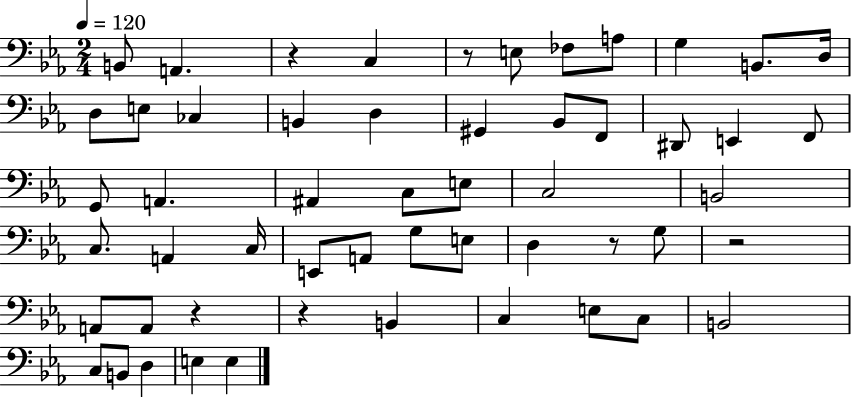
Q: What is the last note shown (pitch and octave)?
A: E3